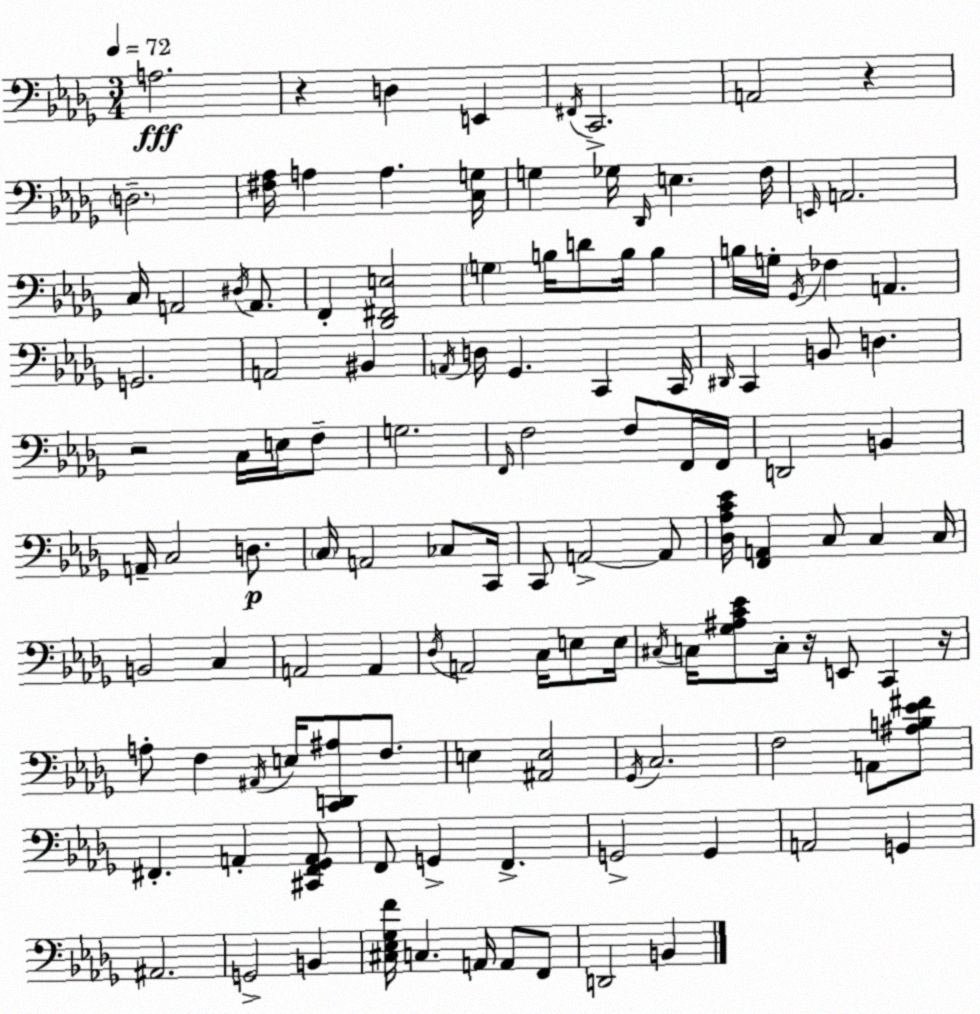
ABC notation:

X:1
T:
M:3/4
L:1/8
Q:1/4=72
K:Bbm clef=bass
!fff!=A,6 | z2 =D,2 =E,,2 | {/^F,,/2} !accent!C,,6 | =A,,4 z2 |
!tenuto!=D,6 | [^F,A,]/2 =A,2 =A,3 [C,=G,]/2 | =G,2 _G,/2 {D,,/2} =E,3 F,/2 | {=E,,/2} =A,,6 |
C,/2 =A,,4 {/^D,/2} =A,,3/2 | .F,,2 [D,,^F,,=E,]4 | =G,2 =B,/2 =D =B,/2 =B,2 | =B,/2 .=G,/2 {/_G,,/2} _F,2 =A,,3 |
=G,,6 | =A,,4 ^B,,2 | {/=A,,/2} =D,/2 G,,3 C,,2 C,,/2 | {^D,,/2} C,,2 =B,, =D,3 |
z4 C,/2 =E,/2 !tenuto!F, | =G,6 | {F,,/2} F,4 F, F,,/2 F,,/2 | =D,,4 =B,,2 |
!tenuto!=A,,/2 C,4 !p!=D,3/2 | C,/2 =A,,4 _C, =C,,/2 | C,, !accent!=A,,4- =A,, | [D,A,CE]/2 [F,,=A,,]2 C, C,2 C,/2 |
=B,,4 C,2 | =A,,4 =A,,2 | {/D,/2} =A,,4 C,/2 =E, =E,/2 | {/^C,/2} =C,/2 [G,^A,=CE] .=C,/2 z/2 =E,, =C,,2 z/2 |
.=A, F,2 {/^A,,/2} =E,/2 [C,,=D,,^A,] F,3/2 | =E,2 [^A,,=E,]4 | {/G,,/2} C,6 | F,4 =A,, [^A,=B,E^F] |
.^F,,3 .=A,,2 [^C,,^F,,G,,=A,,] | F,, !accent!=G,,2 !accent!F,,3 | !accent!=G,,4 =G,,2 | =A,,4 =G,,2 |
^A,,6 | !accent!=G,,4 =B,,2 | [^C,E,G,F]/2 =C,3 =A,,/2 =A,, F,, | =D,,4 =B,,2 |]